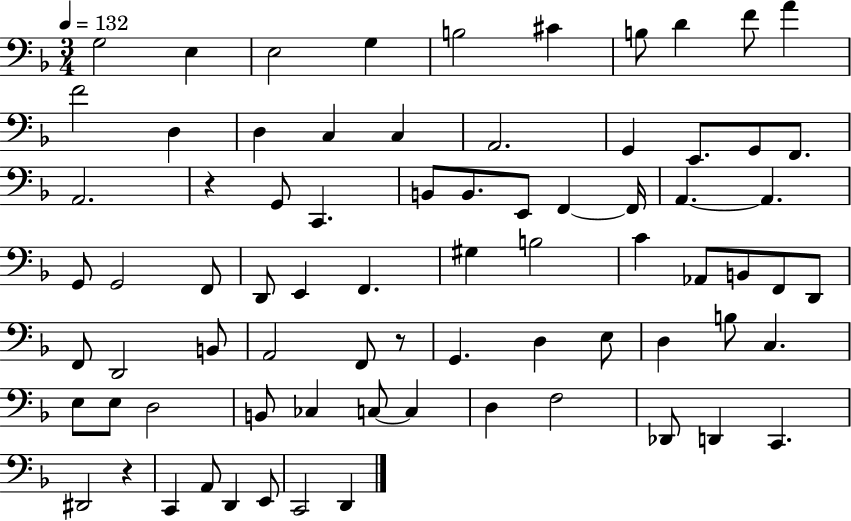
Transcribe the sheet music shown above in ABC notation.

X:1
T:
M:3/4
L:1/8
Q:1/4=132
K:F clef=bass
G,4 E,2 | E,4 G,2 | =B,4 ^C2 | =B, D2 F A2 |
F4 D,2 | D,2 C,2 C,2 | A,,6 | G,,2 E,,3/2 G,, F,,3/2 |
A,,6 | z2 G,, C,,3 | =B,, =B,,3/2 E,, F,,2- F,,/2 | A,,3- A,,3 |
G,, G,,4 F,, | D,, E,,2 F,,3 | ^G,2 =B,4 | C2 _A,, =B,, F,, D,, |
F,, D,,4 =B,, | A,,4 F,, z | G,,3 D,2 E, | D,2 =B, C,3 |
E, E, D,4 | =B,, _C,2 =C,- =C,2 | D,2 F,4 | _D,, =D,,2 C,,3 |
^D,,4 z2 | C,,2 A,, D,,2 E,, | C,,4 D,,2 |]